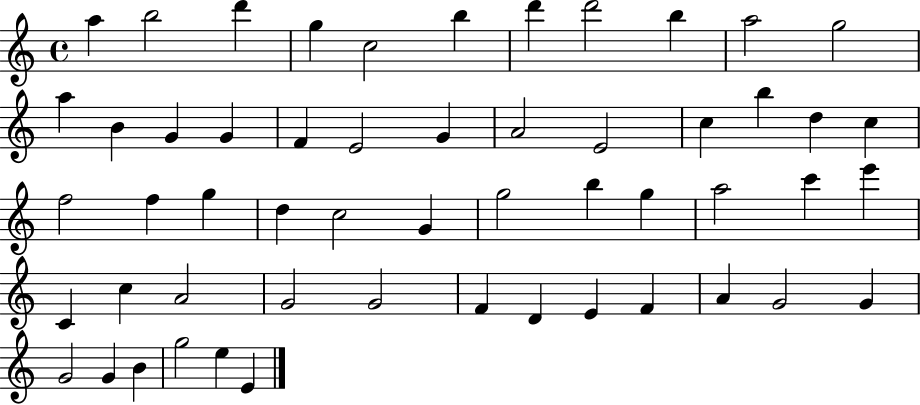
X:1
T:
M:C
L:1/8
K:C
a2 b4 d'2 | g2 c4 b2 | d'2 d'4 b2 | a4 g4 |
a2 B2 G2 G2 | F2 E4 G2 | A4 E4 | c2 b2 d2 c2 |
f4 f2 g2 | d2 c4 G2 | g4 b2 g2 | a4 c'2 e'2 |
C2 c2 A4 | G4 G4 | F2 D2 E2 F2 | A2 G4 G2 |
G4 G2 B2 | g4 e2 E2 |]